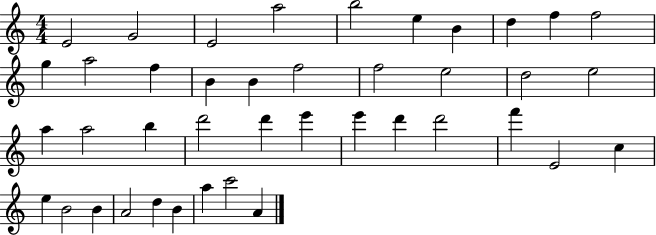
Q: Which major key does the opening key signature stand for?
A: C major